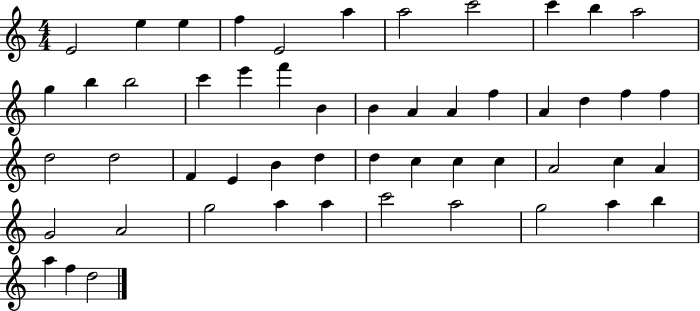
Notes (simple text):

E4/h E5/q E5/q F5/q E4/h A5/q A5/h C6/h C6/q B5/q A5/h G5/q B5/q B5/h C6/q E6/q F6/q B4/q B4/q A4/q A4/q F5/q A4/q D5/q F5/q F5/q D5/h D5/h F4/q E4/q B4/q D5/q D5/q C5/q C5/q C5/q A4/h C5/q A4/q G4/h A4/h G5/h A5/q A5/q C6/h A5/h G5/h A5/q B5/q A5/q F5/q D5/h